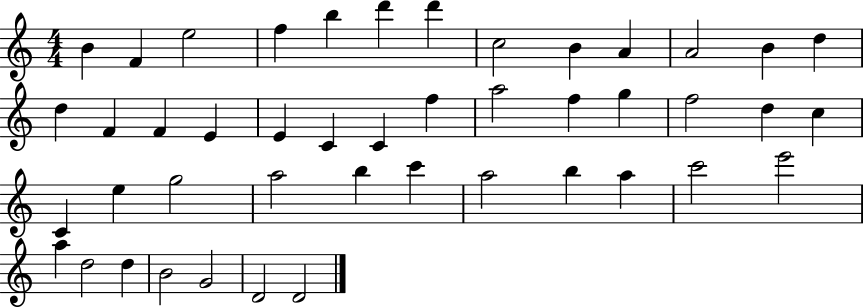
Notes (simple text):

B4/q F4/q E5/h F5/q B5/q D6/q D6/q C5/h B4/q A4/q A4/h B4/q D5/q D5/q F4/q F4/q E4/q E4/q C4/q C4/q F5/q A5/h F5/q G5/q F5/h D5/q C5/q C4/q E5/q G5/h A5/h B5/q C6/q A5/h B5/q A5/q C6/h E6/h A5/q D5/h D5/q B4/h G4/h D4/h D4/h